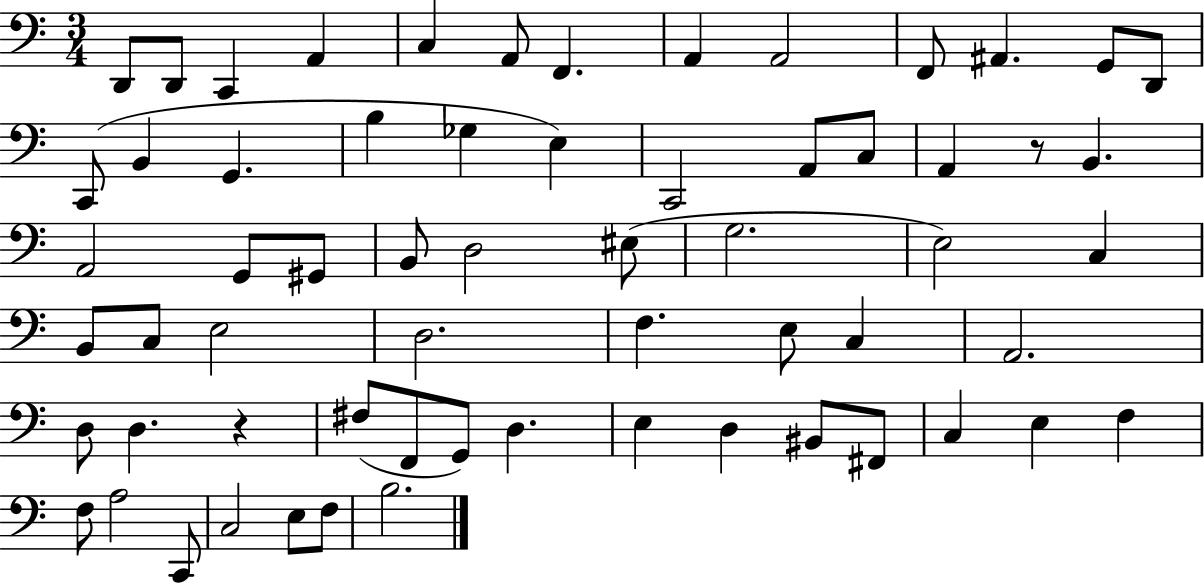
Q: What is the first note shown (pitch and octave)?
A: D2